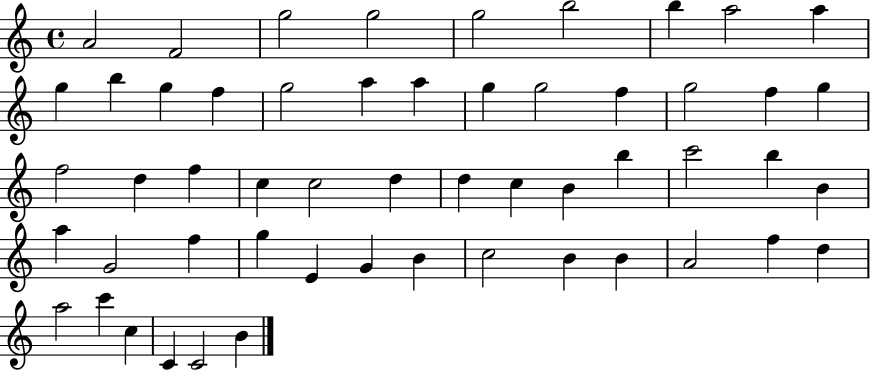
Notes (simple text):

A4/h F4/h G5/h G5/h G5/h B5/h B5/q A5/h A5/q G5/q B5/q G5/q F5/q G5/h A5/q A5/q G5/q G5/h F5/q G5/h F5/q G5/q F5/h D5/q F5/q C5/q C5/h D5/q D5/q C5/q B4/q B5/q C6/h B5/q B4/q A5/q G4/h F5/q G5/q E4/q G4/q B4/q C5/h B4/q B4/q A4/h F5/q D5/q A5/h C6/q C5/q C4/q C4/h B4/q